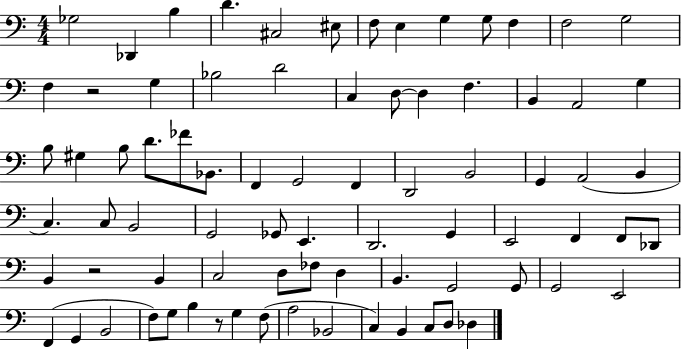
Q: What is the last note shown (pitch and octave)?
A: Db3